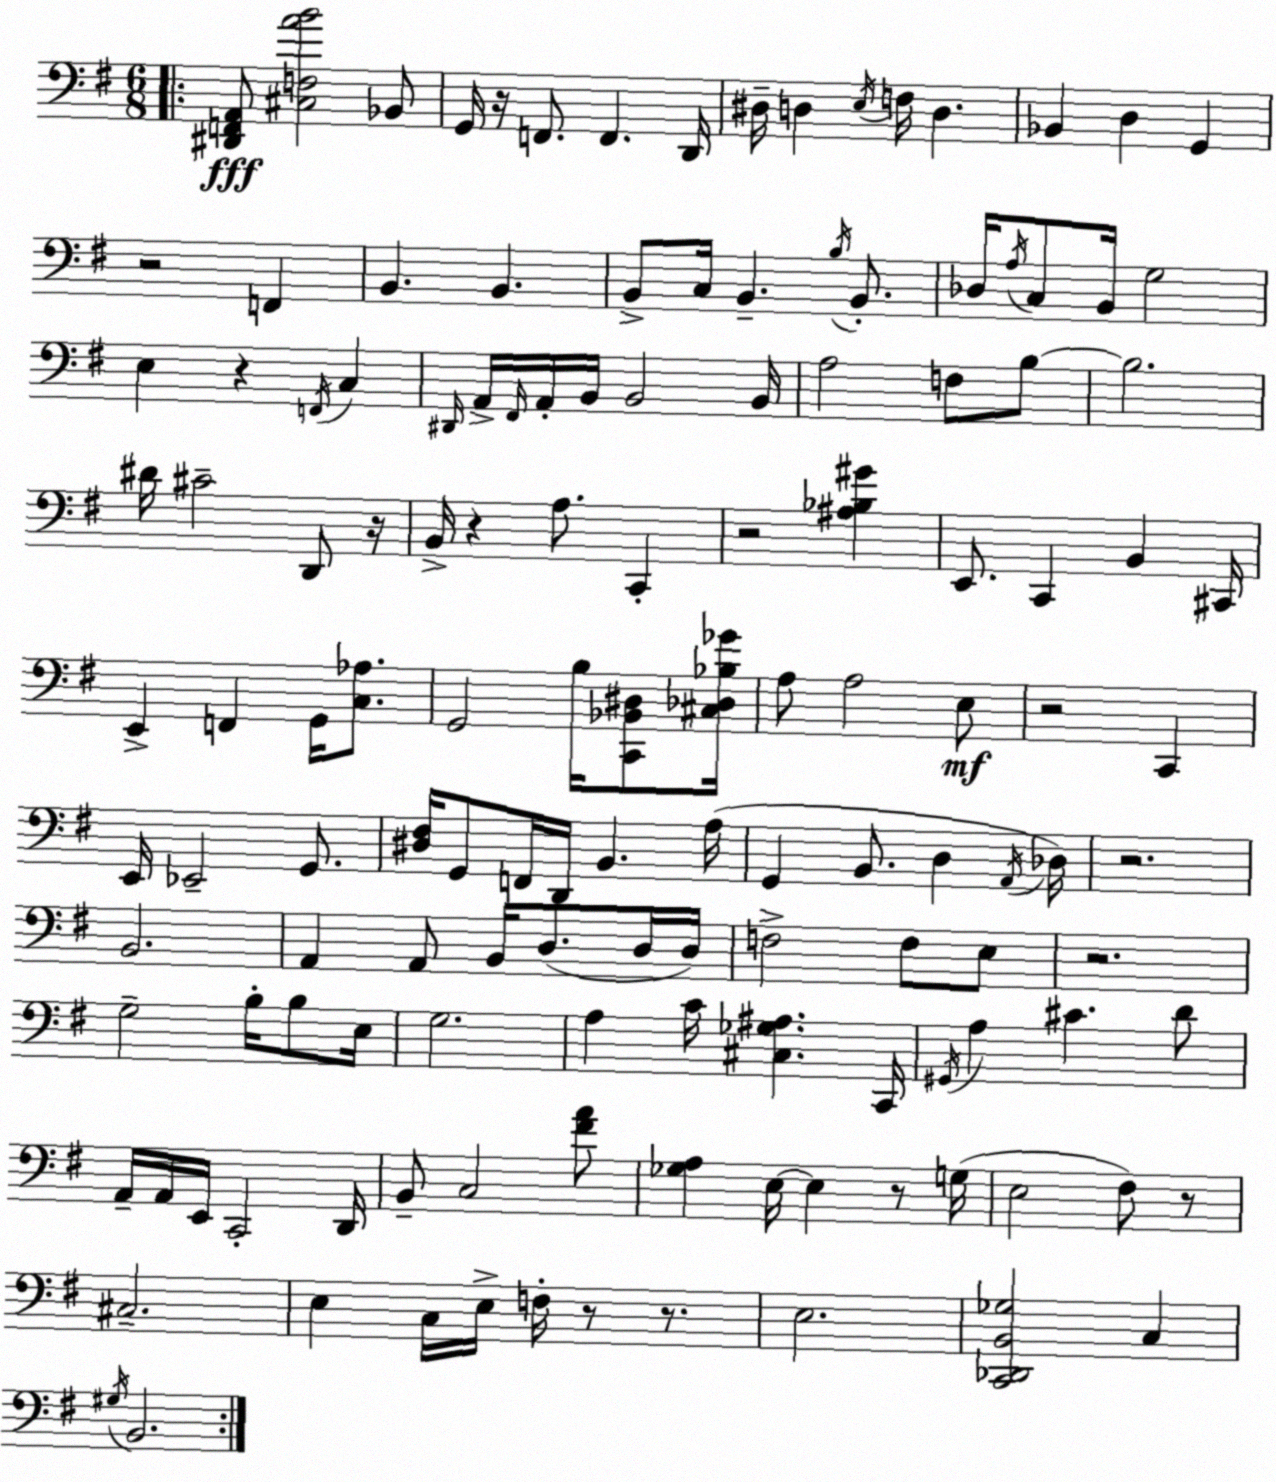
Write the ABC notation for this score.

X:1
T:
M:6/8
L:1/8
K:Em clef=bass
|: !fff![^D,,=F,,A,,] [^C,=F,AB]4 _B,, | G,,/2 z/2 =F,,3/2 =F,,3 D,,/2 | !tenuto!^D,/2 =D,2 {/E,/2} =F,/2 =D,3 | _B,,2 D,2 G,,2 |
z4 =F,,2 | B,,3 B,,3 | !accent!B,, C,/2 !tenuto!B,,3 {/B,/2} .B,,3/2 | _D,/2 {/A,/2} C, B,,/2 G,4 |
E,2 z2 {/=F,,/2} C,2 | {^D,,/2} !accent!A,,/2 {F,,/2} .A,,/2 B,,/2 B,,4 B,,/2 | A,4 =F, B,- | B,6 |
^D/2 !tenuto!^C4 =D,, z/2 | !accent!B,,/2 z2 A,3/2 .C,,2 | z4 [^A,_B,^G]2 | E,,3/2 C,,2 B,,2 ^C,,/2 |
!accent!E,,2 =F,,2 G,,/2 [C,_A,]3/2 | G,,4 B,/2 [C,,_B,,^D,] [^C,_D,_B,_G]/2 | A, A,4 !mf!E, | z4 C,,2 |
E,,/2 !tenuto!_E,,4 G,,3/2 | [^D,F,]/2 G,, =F,,/2 =D,,/2 B,,3 (A,/2 | G,,2 B,,3/2 D,2 {/A,,/2} _D,/2) | z6 |
B,,6 | A,,2 A,, B,,/2 (D,3/2 D,/2 D,/2) | !accent!=F,4 =F, E, | z6 |
!tenuto!G,4 .B,/2 B, E,/2 | G,6 | A,2 C/2 [^C,_G,^A,]3 =C,,/2 | {/^G,,/2} A,2 ^C3 D |
!tenuto!A,,/2 A,,/2 E,,/2 .C,,4 D,,/2 | !tenuto!B,, C,4 [FA] | [_G,A,]2 E,/2- E,2 z (=G,/2 | E,4 F,) z |
!tenuto!^C,6 | E,2 C,/2 !accent!E,/2 .=F,/2 z z3/2 | E,6 | [C,,_D,,B,,_G,]4 C,2 |
{/^G,/2} B,,6 :|